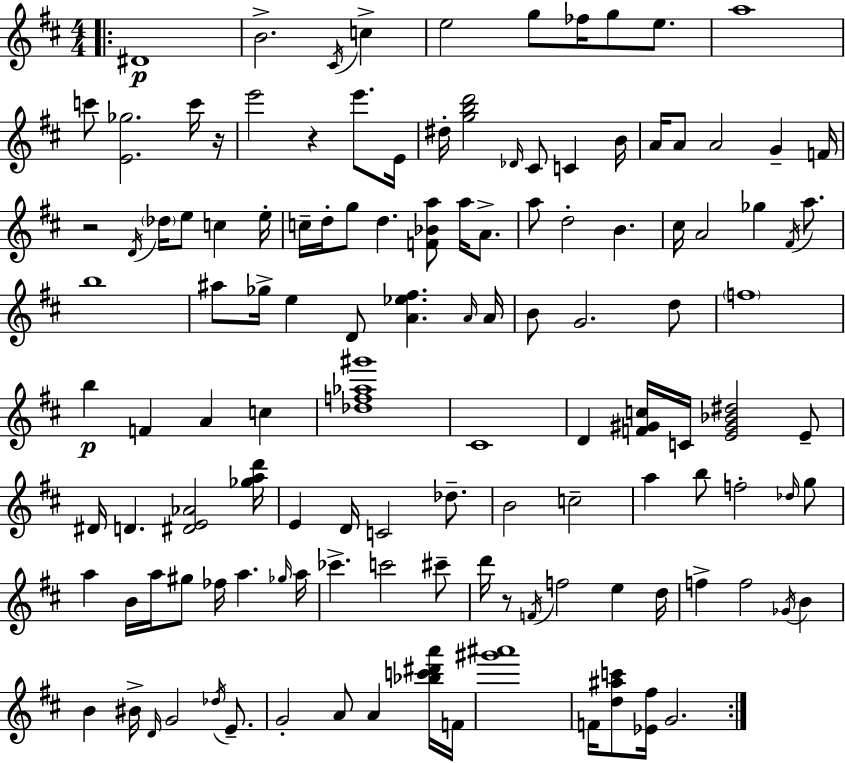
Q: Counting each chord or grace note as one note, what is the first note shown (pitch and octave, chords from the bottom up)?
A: D#4